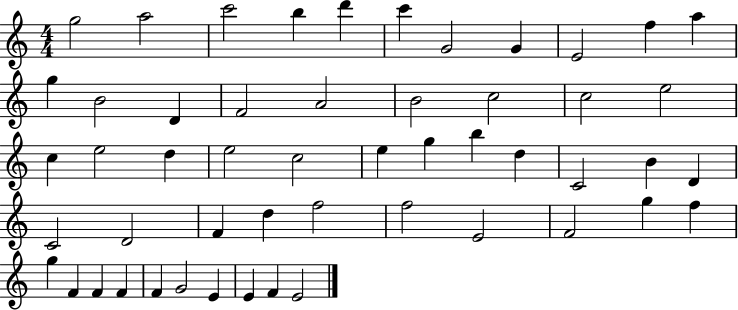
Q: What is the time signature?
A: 4/4